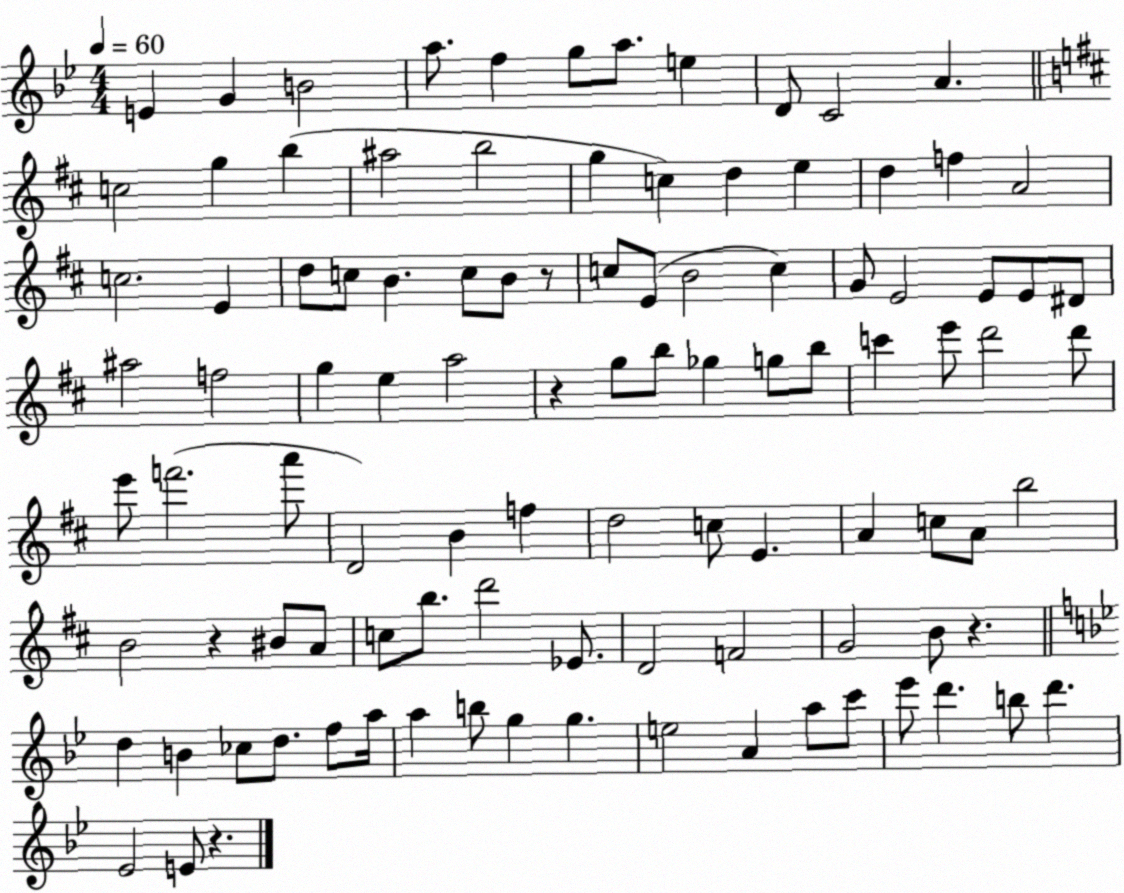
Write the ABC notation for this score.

X:1
T:
M:4/4
L:1/8
Q:1/4=60
K:Bb
=E2 G2 =B4 | a3/2 f2 g a3/2 =e2 | D C4 A3 ||
K:Bm
=c4 g2 (b2 | ^a4 b4 | g2 =c2) d2 e2 | d2 =f2 A4 |
=c6 E2 | d =c B3 =c B z | =c (E B4 =c2) | G E4 E E ^D |
^a4 =f4 | g2 e2 a4 | z2 g b _g2 =g b | =c'2 e' d'4 d' |
e' (=f'6 a' | D4) B2 =f2 | d4 =c E3 | A2 =c A b4 |
B4 z2 ^B A | =c b3/2 d'4 _E3/2 | D4 =F4 | G4 B z3 ||
K:Bb
d2 =B2 _c d3/2 f a/2 | a2 =b g2 g3 | =e4 A2 a c' | e' d'3 =b d'3 |
E4 =E z3 |]